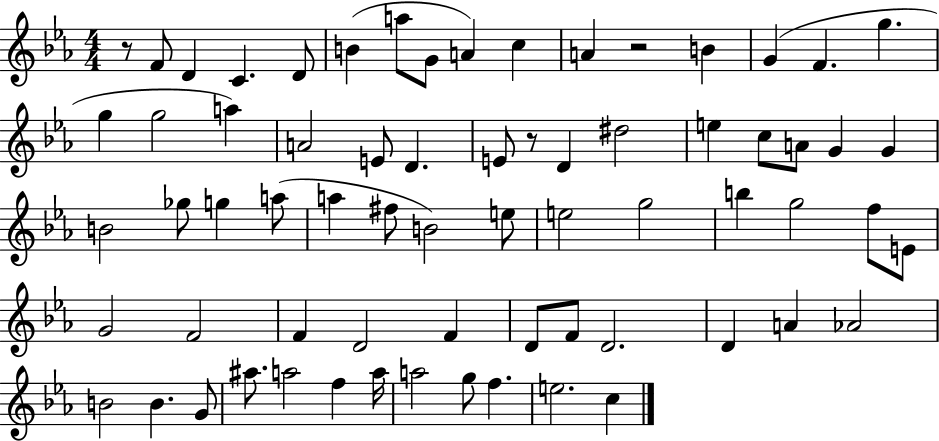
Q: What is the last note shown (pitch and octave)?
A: C5